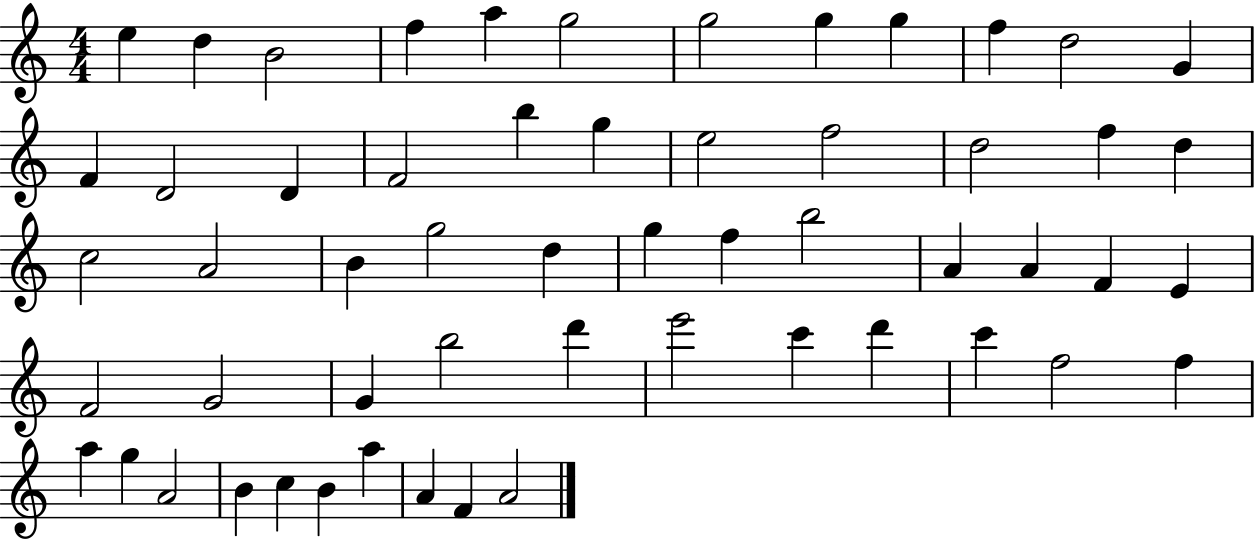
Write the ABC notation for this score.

X:1
T:
M:4/4
L:1/8
K:C
e2 d2 B4 | f2 a2 g4 | g4 g2 g2 | f2 d4 G2 |
F2 D4 D2 | F4 b2 g2 | e4 f4 | d4 f2 d2 |
c4 A4 | B2 g4 d2 | g2 f2 b4 | A2 A2 F2 E2 |
F4 G4 | G2 b4 d'2 | e'4 c'2 d'2 | c'2 f4 f2 |
a2 g2 A4 | B2 c2 B2 a2 | A2 F2 A4 |]